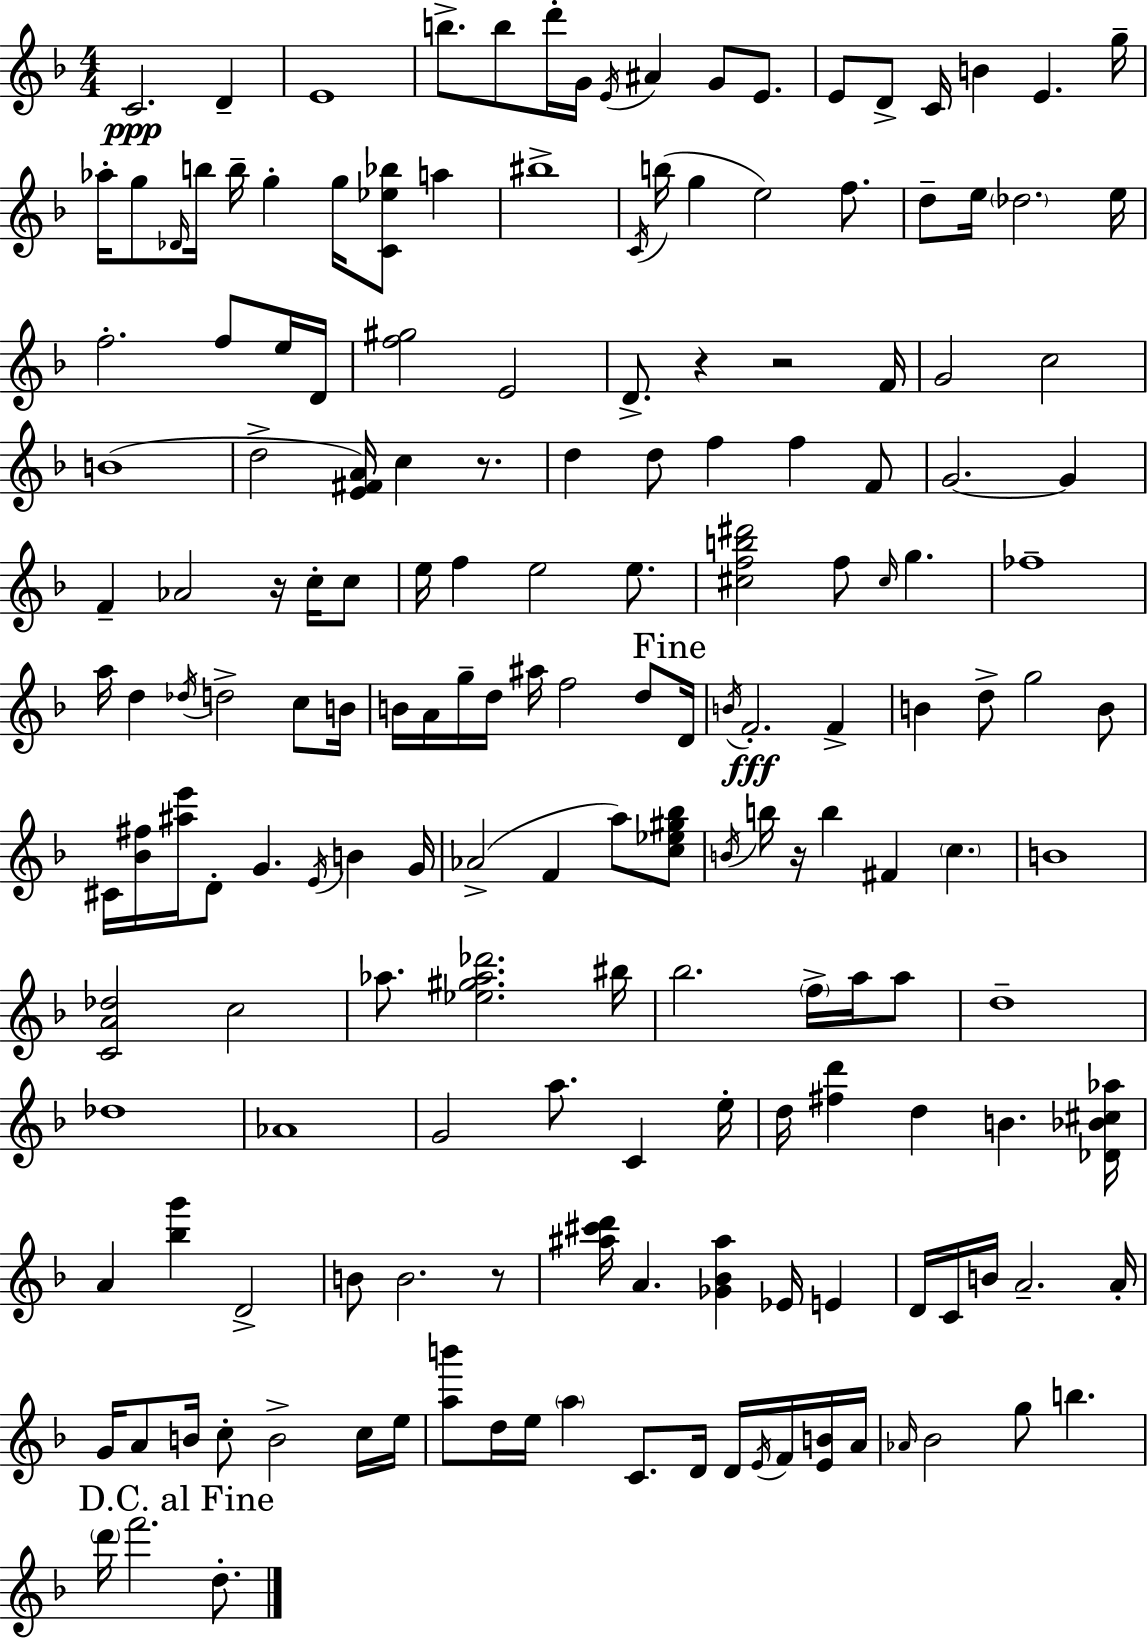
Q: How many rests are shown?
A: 6